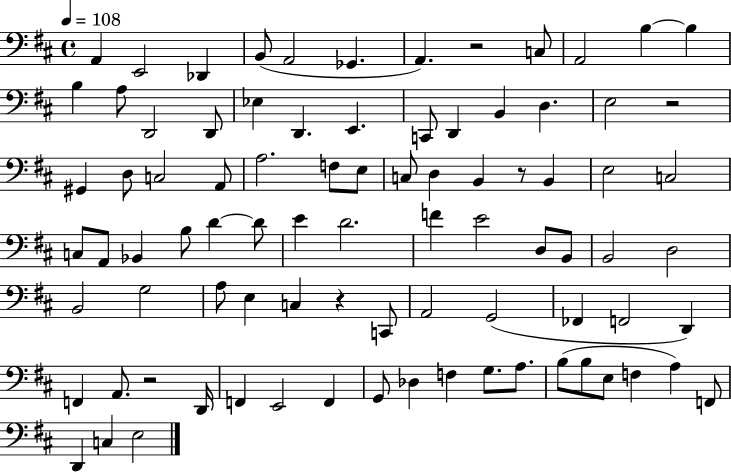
X:1
T:
M:C
L:1/8
Q:1/4=108
K:D clef=bass
A,,2 E,,4 _D,,2 | (B,, A,,4 _G,,3 | A,,3) z4 =C, | A,,4 B,2- B,2 |
B,2 A, D,,4 D,, | _E,2 D,,3 =E,,3 | =C,, D,,2 B,,2 D,3 | E,4 z4 |
^G,,2 D, =C,4 A,, | A,6 =F, E, | =C, D,2 B,,2 z B,,2 | E,4 =C,4 |
=C, A,, _B,,2 =B, D2- D | E2 D6 | =F2 E4 D, B,, | B,,4 D,4 |
B,,4 G,4 | A, E,2 =C,2 z2 =C,, | A,,4 (G,,4 | _F,,2 =F,,4 D,,2) |
=F,,2 A,,3/2 z4 D,,/2 | =F,,2 E,,4 =F,,2 | G,, _D,2 =F,2 G,3/2 A,3/2 | (B, B, E, =F,2 A,2) =F,, |
D,,2 =C,2 E,4 |]